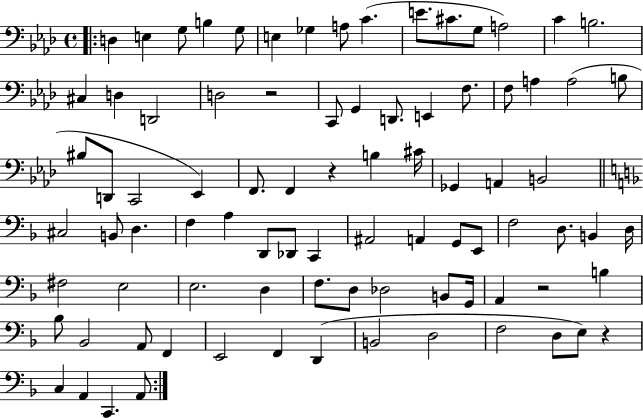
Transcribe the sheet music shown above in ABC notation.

X:1
T:
M:C
L:1/8
K:Ab clef=bass
|: =D,2 =E,2 G, =B,2 G, | =E,2 _G,2 =A, (C3 | =E3/2 ^C3/2 G, =A,4) | C2 =B,6 |
^C,2 =D,2 =D,,4 | =D,4 z4 | C,, G,,2 =D,,3/2 =E,,2 F,3/2 | F, =A,2 (=A,4 =B, |
^B, =D,, C,,4 E,,2) | F,,3/2 F,,2 z2 =B,2 ^C/2 | _G,,2 =A,,2 =B,,4 ||
K:F clef=bass
^C,4 =B,, D,3 | F,2 A,2 D,, _D,, C,,2 | ^A,,4 =A,,2 G,, E,, | F,4 D,3/2 =B,,2 D,/2 |
^F,4 E,4 | E,6 D,2 | F,3/2 D, _D,4 =B,, G,,/2 | A,,2 z4 =B,2 |
B, B,,4 A,, F,,2 | E,,4 F,,2 (D,,2 | =B,,4 D,4 | F,4 D, E,) z2 |
C,2 A,,2 C,,3 A,, :|